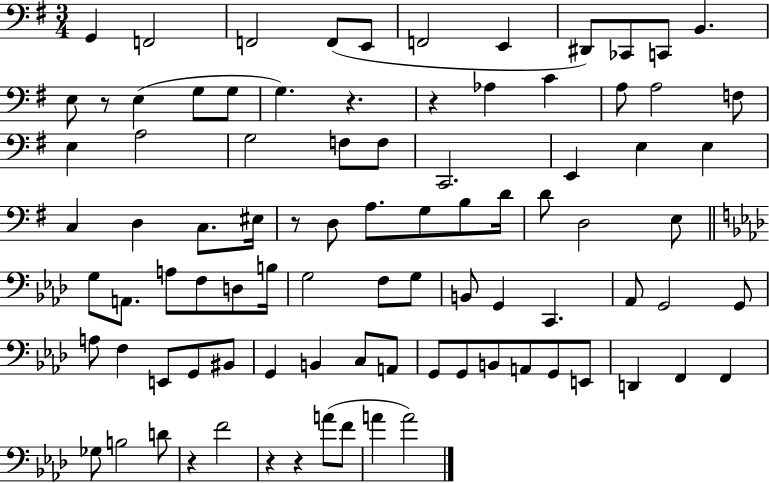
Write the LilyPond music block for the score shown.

{
  \clef bass
  \numericTimeSignature
  \time 3/4
  \key g \major
  g,4 f,2 | f,2 f,8( e,8 | f,2 e,4 | dis,8) ces,8 c,8 b,4. | \break e8 r8 e4( g8 g8 | g4.) r4. | r4 aes4 c'4 | a8 a2 f8 | \break e4 a2 | g2 f8 f8 | c,2. | e,4 e4 e4 | \break c4 d4 c8. eis16 | r8 d8 a8. g8 b8 d'16 | d'8 d2 e8 | \bar "||" \break \key aes \major g8 a,8. a8 f8 d8 b16 | g2 f8 g8 | b,8 g,4 c,4. | aes,8 g,2 g,8 | \break a8 f4 e,8 g,8 bis,8 | g,4 b,4 c8 a,8 | g,8 g,8 b,8 a,8 g,8 e,8 | d,4 f,4 f,4 | \break ges8 b2 d'8 | r4 f'2 | r4 r4 a'8( f'8 | a'4 a'2) | \break \bar "|."
}